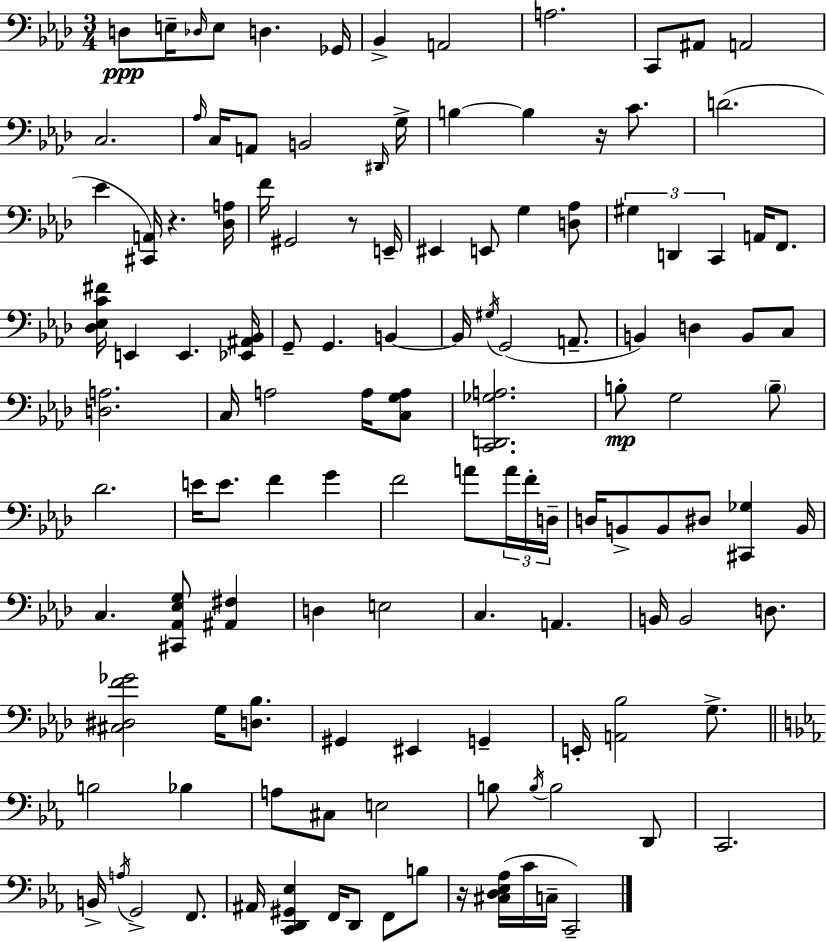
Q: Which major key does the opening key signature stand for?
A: Ab major